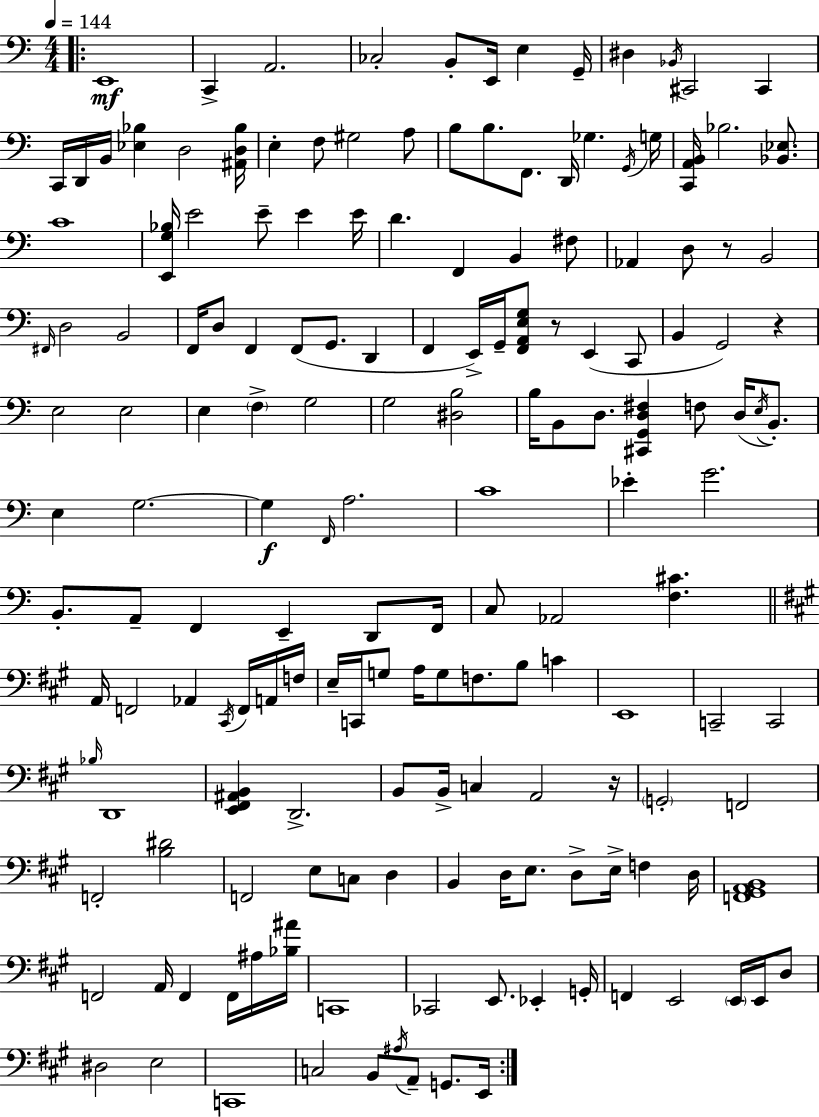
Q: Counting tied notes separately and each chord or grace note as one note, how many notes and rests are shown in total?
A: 165